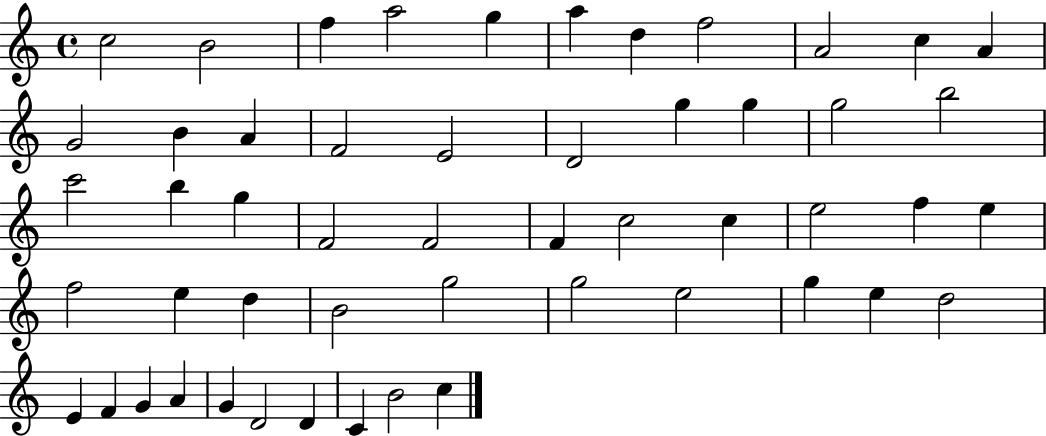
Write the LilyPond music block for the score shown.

{
  \clef treble
  \time 4/4
  \defaultTimeSignature
  \key c \major
  c''2 b'2 | f''4 a''2 g''4 | a''4 d''4 f''2 | a'2 c''4 a'4 | \break g'2 b'4 a'4 | f'2 e'2 | d'2 g''4 g''4 | g''2 b''2 | \break c'''2 b''4 g''4 | f'2 f'2 | f'4 c''2 c''4 | e''2 f''4 e''4 | \break f''2 e''4 d''4 | b'2 g''2 | g''2 e''2 | g''4 e''4 d''2 | \break e'4 f'4 g'4 a'4 | g'4 d'2 d'4 | c'4 b'2 c''4 | \bar "|."
}